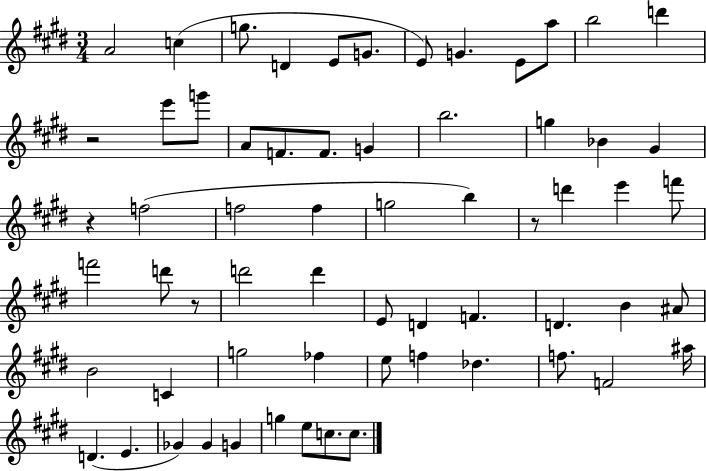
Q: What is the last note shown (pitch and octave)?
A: C5